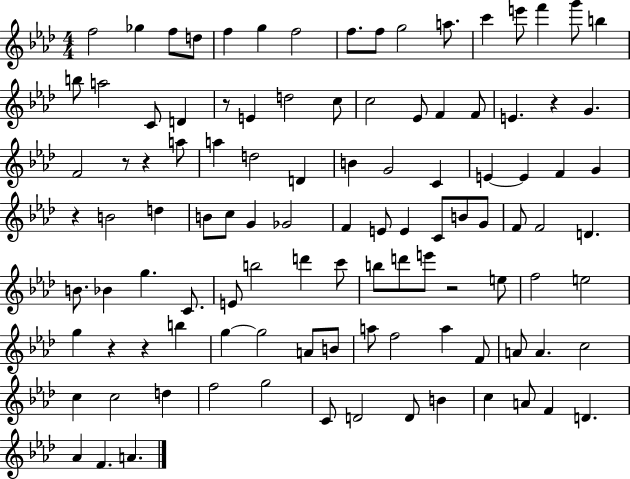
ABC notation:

X:1
T:
M:4/4
L:1/8
K:Ab
f4 _g2 f =d | f2 g2 f4 | f3/2 f g4 =a3/2 | c'2 =e' f'2 g' =b2 |
=b =a4 C =D2 | z =E2 =d4 c | c4 E F2 F | =E3 z2 G3 |
F4 z z2 =a | =a2 =d4 =D2 | =B2 G4 C2 | =E2- =E2 F2 G2 |
z2 =B4 =d2 | =B c G2 _G4 | F2 =E =E2 C =B G | F F4 =D3 |
=B3/2 _B2 g3 C3/2 | =E =b4 =d'2 c' | =b =d' =e' z4 =e | f4 =e4 |
g2 z2 z2 =b2 | g2- g4 =A =B | =a f4 =a2 F | =A =A3 c4 |
c2 c4 =d2 | f4 g4 | C =D4 =D =B2 | c2 =A F2 =D3 |
A2 F3 =A3 |]